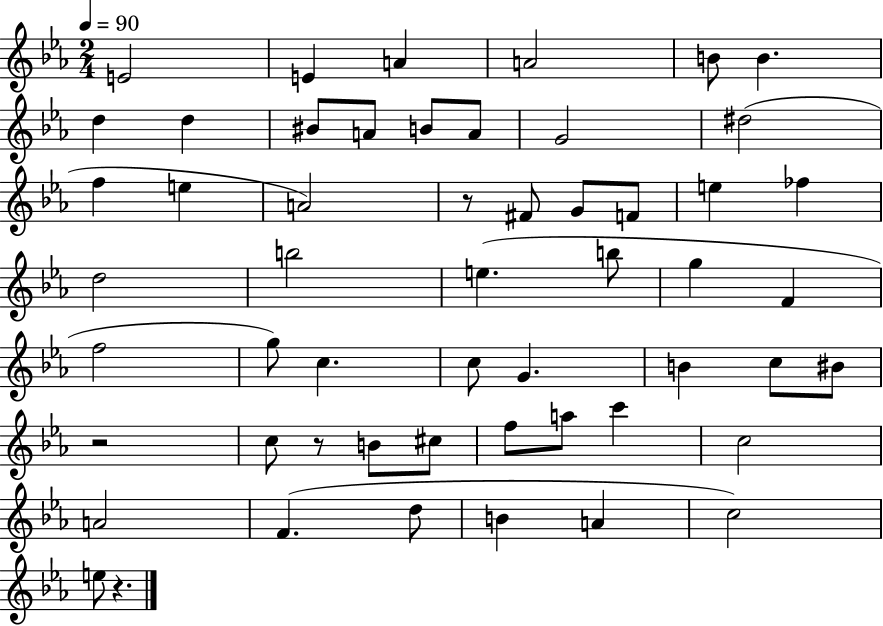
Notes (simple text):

E4/h E4/q A4/q A4/h B4/e B4/q. D5/q D5/q B#4/e A4/e B4/e A4/e G4/h D#5/h F5/q E5/q A4/h R/e F#4/e G4/e F4/e E5/q Fb5/q D5/h B5/h E5/q. B5/e G5/q F4/q F5/h G5/e C5/q. C5/e G4/q. B4/q C5/e B#4/e R/h C5/e R/e B4/e C#5/e F5/e A5/e C6/q C5/h A4/h F4/q. D5/e B4/q A4/q C5/h E5/e R/q.